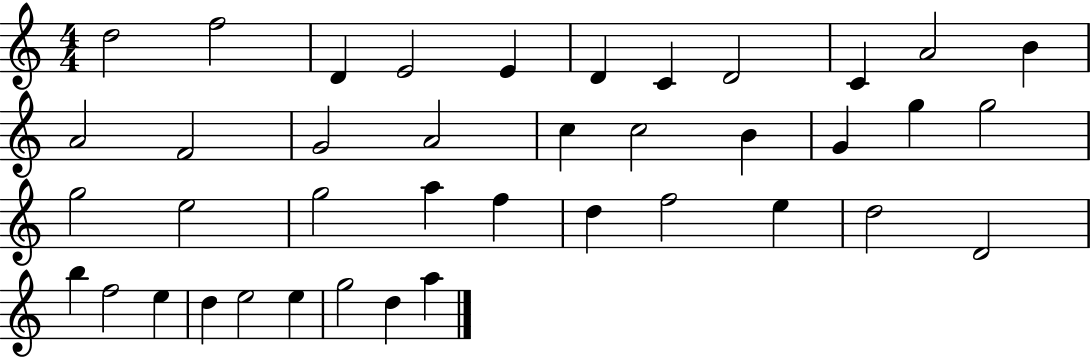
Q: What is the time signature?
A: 4/4